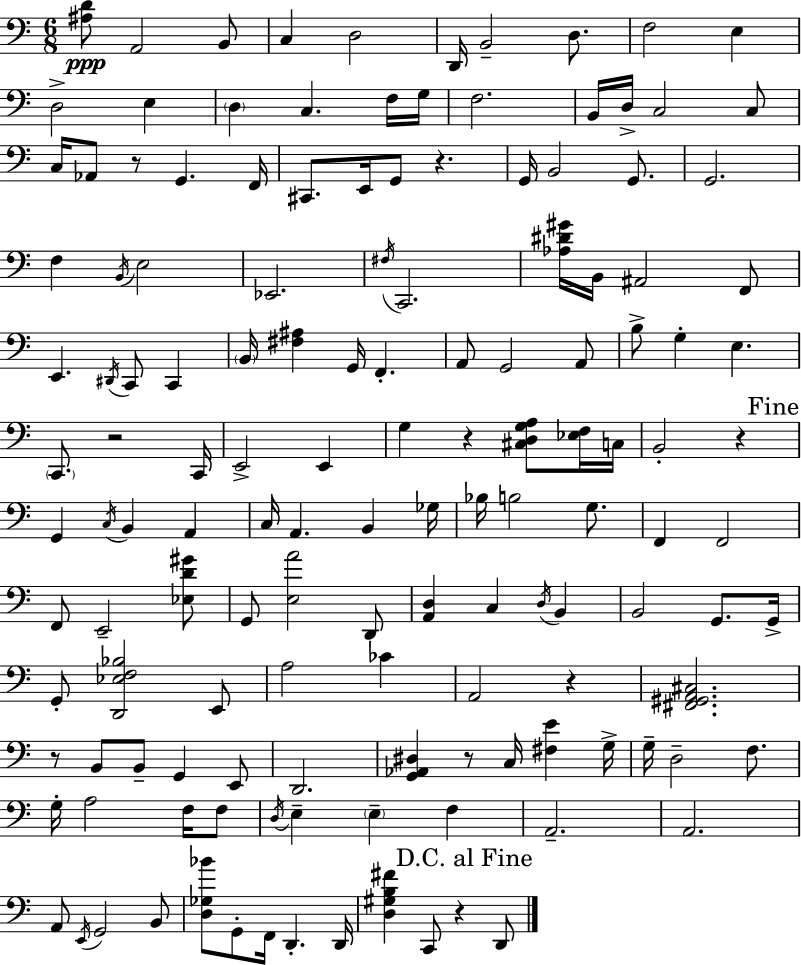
X:1
T:
M:6/8
L:1/8
K:C clef=bass
!ppp![^A,D] =A,,4 B,, | C,2 D,4 | D,,/2 !tenuto!B,,4 D,3/2 | F,4 E,2 |
!accent!D,4 E,2 | D,2 C,3 F,/2 G,/2 | F,6 | B,,/2 !accent!D,/2 C,4 C, |
C,/2 _A,, z G,,3 F,,/2 | ^C,,3/2 E,,/2 G,, z3 | G,,/2 B,,4 G,,3/2 | G,,6 |
F,2 {/B,,/2} E,4 | _E,,6 | {/^F,/2} C,,6 | [_A,^D^G]/2 B,,/2 ^A,,4 F,, |
E,,3 {/^D,,/2} C,, C,,2 | B,,/2 [^F,^A,]2 G,,/2 .=F,,3 | A,, G,,4 A,, | !accent!B, .G,2 E,3 |
C,,3/2 z4 C,,/2 | !accent!E,,4 E,,2 | G,2 z2 [^C,D,G,A,] [_E,F,]/2 =C,/2 | .B,,4 z2 "^Fine"|
G,,2 {/C,/2} B,,2 A,,2 | C,/2 A,,3 B,,2 _G,/2 | _B,/2 =B,4 G,3/2 | F,,2 F,,4 |
F,, !tenuto!E,,4 [_E,D^G] | G,, [E,A]4 D,, | [A,,D,]2 C,2 {/D,/2} B,,2 | B,,4 G,,3/2 !accent!G,,/2 |
.G,, [D,,_E,F,_B,]4 =E,, | A,4 _C2 | A,,4 z2 | [^F,,^G,,A,,^C,]6 |
z B,, !tenuto!B,, G,,2 E,, | D,,6 | [G,,_A,,^D,]2 z C,/2 [^F,E]2 !accent!G,/2 | !tenuto!G,/2 !tenuto!D,4 F,3/2 |
.G,/2 A,4 F,/2 F, | {/D,/2} !tenuto!E,2 !tenuto!E,2 F,2 | !tenuto!A,,6 | A,,6 |
A,, {/E,,/2} G,,4 B,, | [D,_G,_B] .=G,, F,,/2 .D,,3 D,,/2 | [D,^G,B,^F]2 C,, z2 D,, "^D.C. al Fine"|]